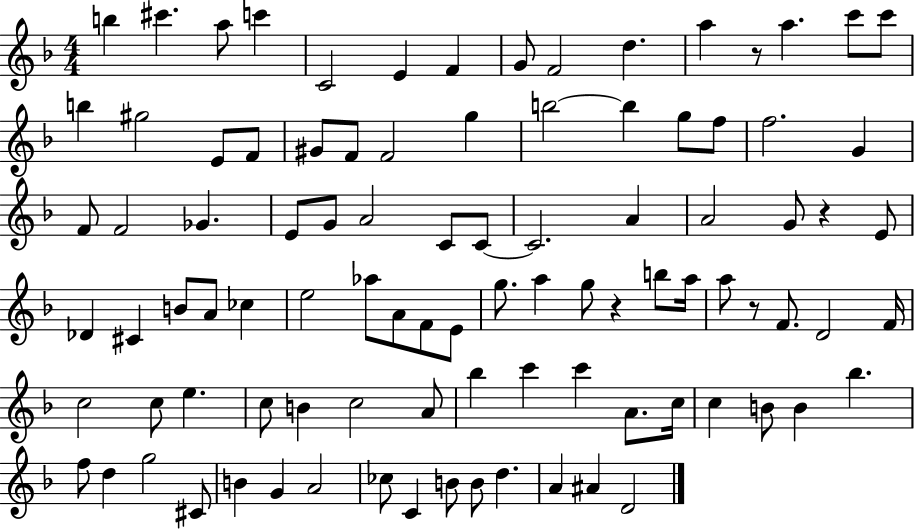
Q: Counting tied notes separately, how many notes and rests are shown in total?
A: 95